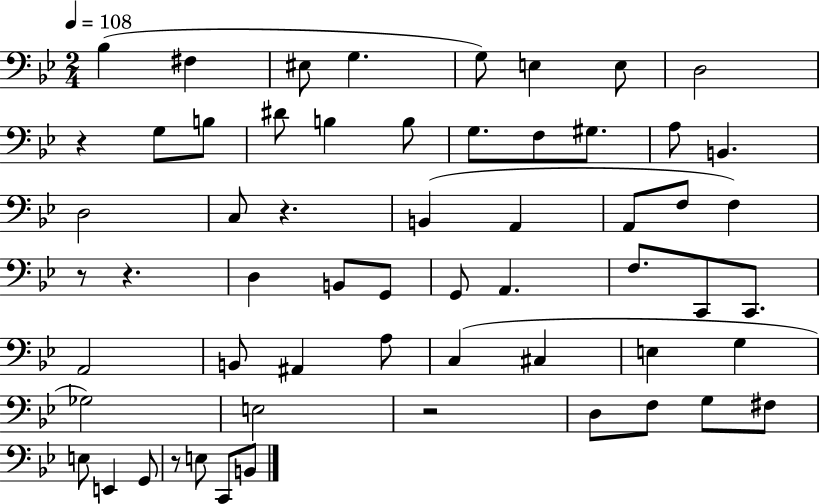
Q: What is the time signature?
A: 2/4